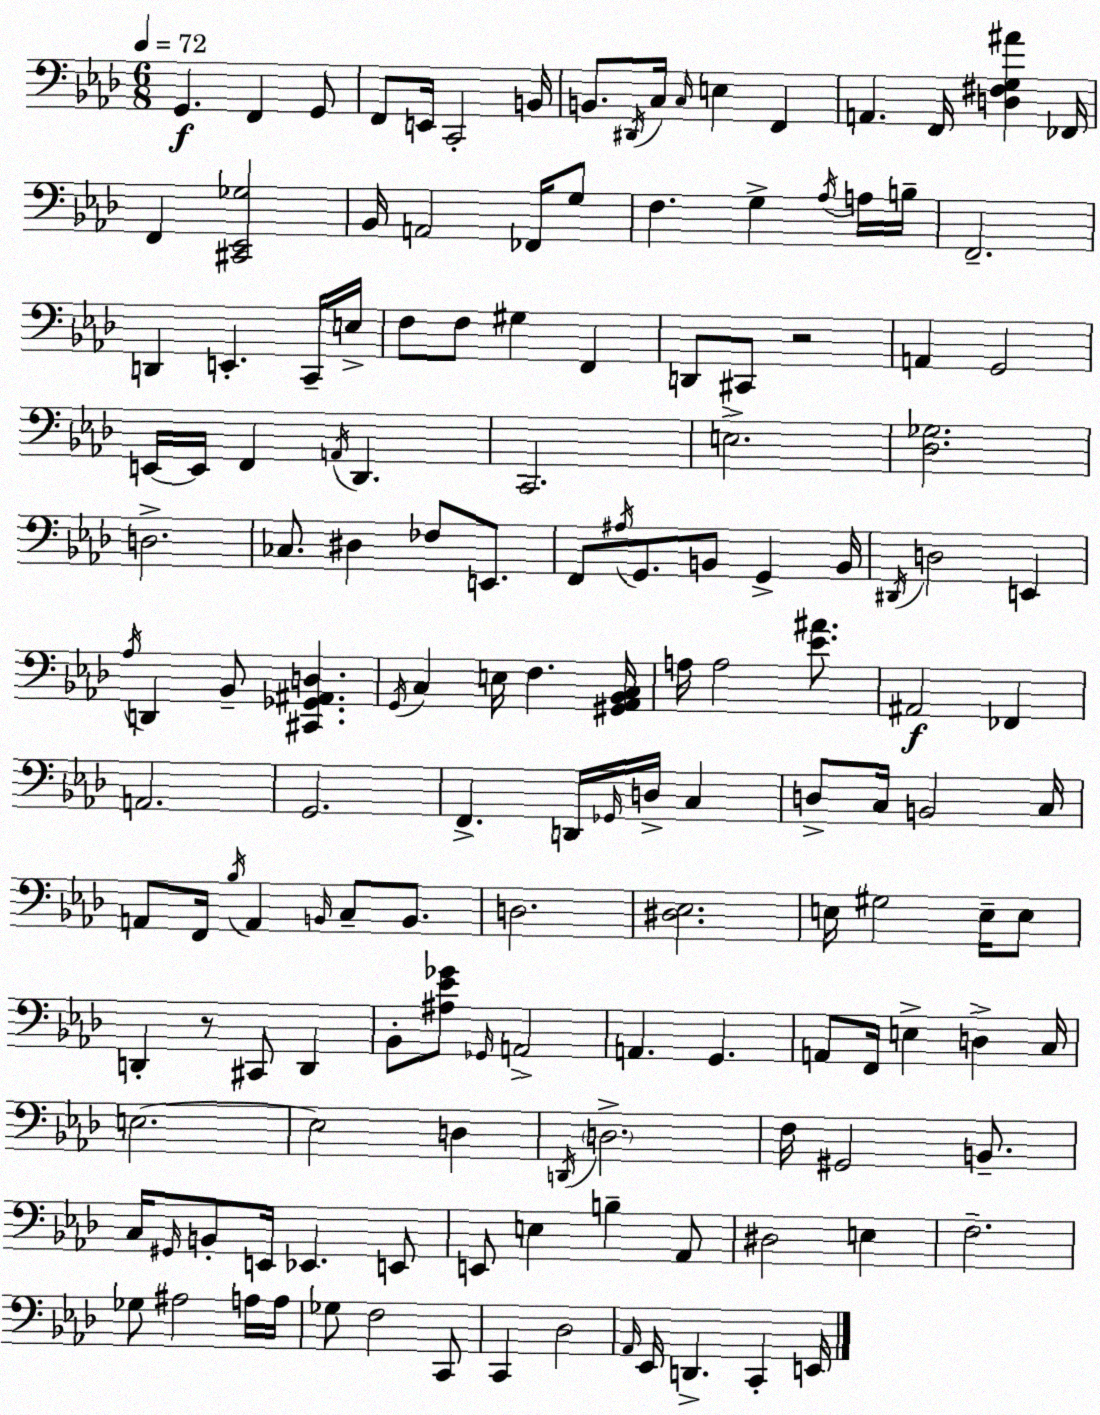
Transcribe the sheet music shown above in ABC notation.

X:1
T:
M:6/8
L:1/8
Q:1/4=72
K:Ab clef=bass
!f!G,,3 F,,2 G,, | F,, =E,,/2 .C,,4 =B,,/2 | =B,,3/2 {/^D,,/2} C,/2 {C,/2} =E,2 F,,2 | =A,,3 F,,/2 [=D,^F,G,^A]2 _F,,/2 |
F,,2 [^C,,E,,_G,]4 | B,,/2 =A,,4 _F,,/2 G, | F,3 !accent!G,2 {/A,/2} =A,/2 !tenuto!=B,/2 | !tenuto!F,,6 |
=D,,2 .=E,,3 !tenuto!C,,/2 !accent!=E,/2 | F, F, ^G,2 F,,2 | =D,, ^C,, z4 | =A,,2 G,,4 |
=E,,/2- =E,,/2 F,,2 {/=A,,/2} D,,3 | C,,6 | !accent!=E,6 | [D,_G,]6 |
!accent!=D,6 | _C,3/2 ^D,2 _F, =E,,3/2 | F,, {/^A,/2} G,,3/2 =B,, !accent!G,,2 =B,,/2 | {/^D,,/2} =D,4 =E,,2 |
{/A,/2} =D,,2 !tenuto!B,, [^C,,_G,,^A,,=D,]3 | {/G,,/2} C,2 =E,/2 F,3 [^G,,A,,B,,C,]/2 | =A,/2 =A,4 [E^A]3/2 | !f!^A,,4 _F,,2 |
=A,,6 | G,,6 | !accent!F,,3 =D,,/2 {_G,,/2} !accent!=D,/2 C,2 | !accent!=D, C,/2 =B,,4 C,/2 |
=A,, F,,/2 {/B,/2} =A,,2 {=B,,/2} !tenuto!C, =B,,3/2 | =D,6 | [^D,E,]6 | =E,/2 ^G,4 !tenuto!=E,/2 =E, |
.=D,,2 z ^C,, =D,,2 | .B,, [^A,E_G] {_G,,/2} !accent!=A,,4 | =A,,3 G,,3 | =A,, F,,/2 !accent!=E,2 !accent!=D,2 C,/2 |
=E,6- | =E,4 =D,2 | {/=D,,/2} !accent!=D,6 | F,/2 ^G,,4 !tenuto!=B,,3/2 |
C,/2 {^G,,/2} .=B,, =E,,/2 _E,,3 =E,, | =E,, =E,2 !tenuto!=B,2 A,, | ^D,4 =E,2 | !tenuto!F,6 |
_G, ^A,4 =A,/2 =A,/2 | _G, F,4 C,, | C,,2 D,4 | {A,,/2} E,,/2 !accent!=D,,3 .C,,2 =E,,/2 |]